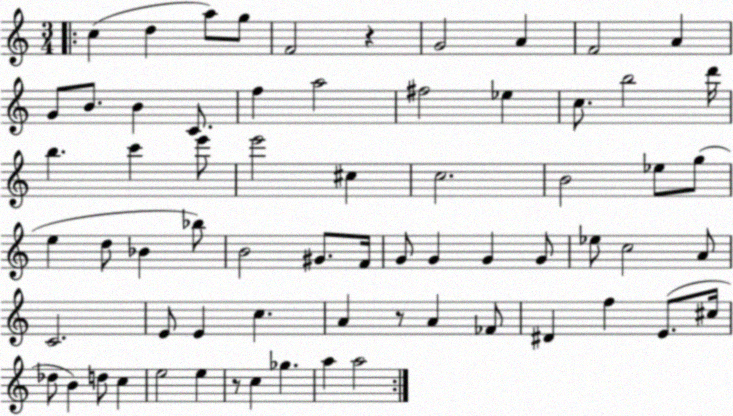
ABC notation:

X:1
T:
M:3/4
L:1/8
K:C
|: (c2 d2 a) g | F4 z2 | G4 A2 | F4 A2 |
G B3/2 B2 C3/2 | f2 a4 | ^f4 _e2 | c3/2 b4 d'/2 |
b3 c'2 e' | e'4 ^c2 | c6 | B4 _e (g |
e2 d _B2 _b) | B4 ^G3/2 F/2 | G G2 G2 G | _e c4 A |
C6 | E E2 c3 | A2 z A2 _F | ^D2 f2 (E3/2 ^c/2 |
_d B2) =d c2 | e4 e2 | z c2 _g3 | a2 a4 :|